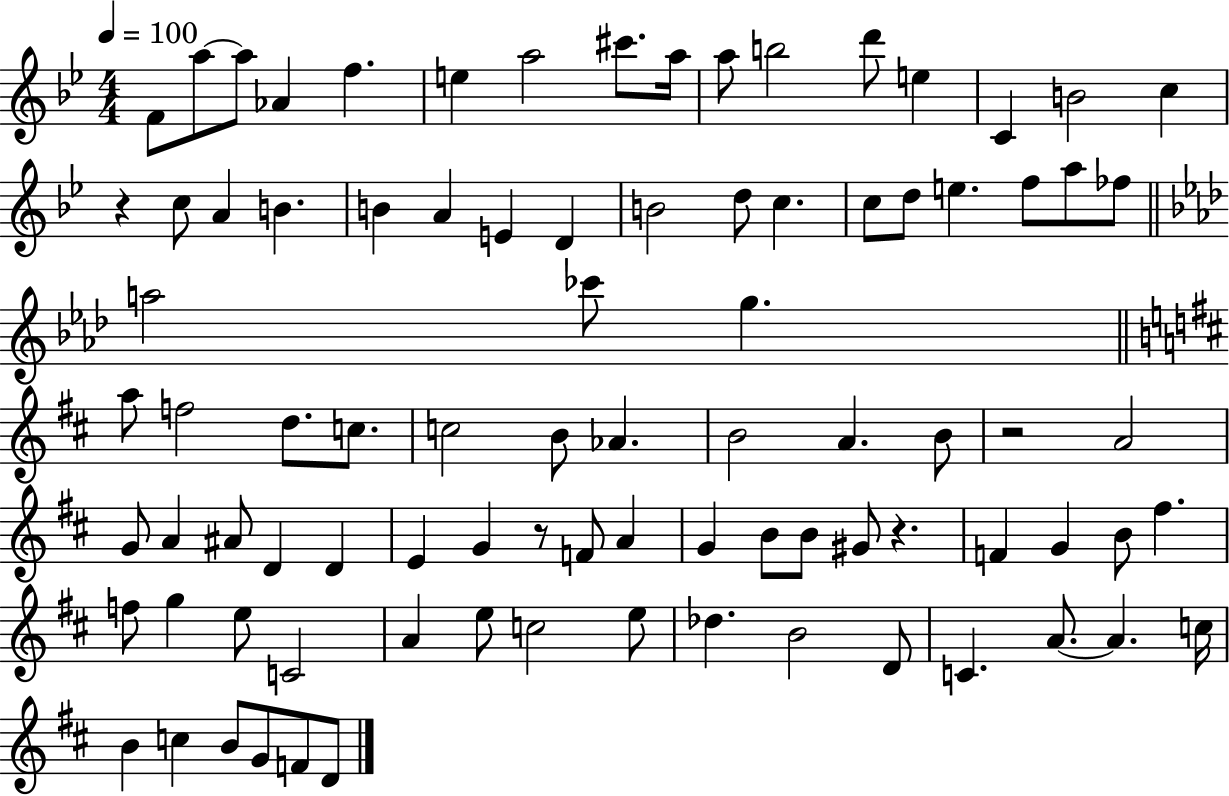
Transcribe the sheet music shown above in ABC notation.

X:1
T:
M:4/4
L:1/8
Q:1/4=100
K:Bb
F a- a _A2 f3 | =e2 a4 ^c'3/2 a/2 | a =b4 d' =e2 | C2 =B4 c2 |
z2 c A2 =B3 | =B2 A2 =E2 D2 | =B4 d c3 | c d =e3 f a _f ||
K:Fm
=a4 _c' g3 ||
K:D
a =f4 d3/2 =c3/2 | =c4 B _A3 | B4 A3 B | z4 A4 |
G A2 ^A D2 D2 | E2 G2 z =F A2 | G2 B B ^G z3 | =F2 G2 B ^f3 |
=f g2 e =C4 | A2 e =c4 e | _d3 B4 =D | =C3 A3/2- A3 =c/2 |
B2 =c2 B G =F D |]